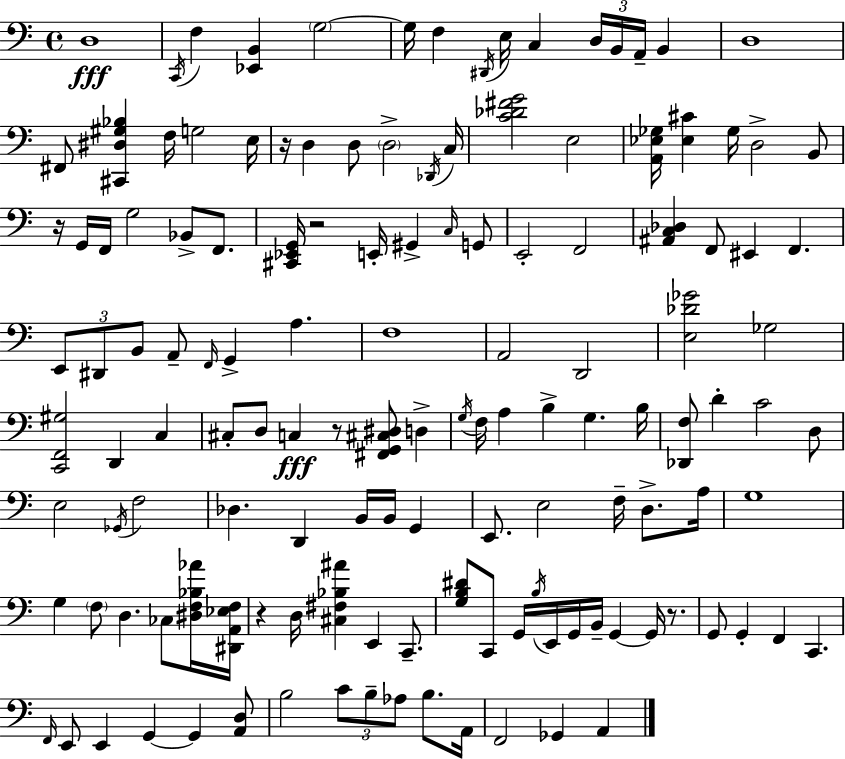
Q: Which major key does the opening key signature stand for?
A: C major